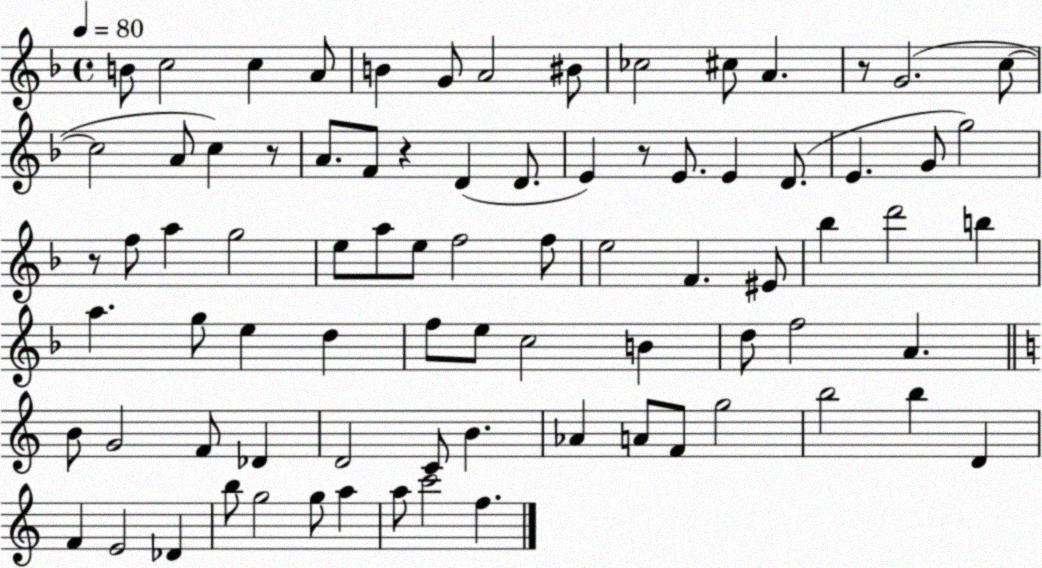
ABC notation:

X:1
T:
M:C
L:1/8
Q:1/4=80
K:F
=B c4 c2 A | =B2 G A4 ^B | _c4 ^c A3 | z (G6 c- |
c4 A c2) z | A3/2 F z2 (D2 D3/2 | E2) z E3/2 E2 (D3/2 | E3 G g4) |
z f a2 g4 | e a e f4 f | e4 F3 ^E | b2 d'4 =b2 |
a3 g e2 d2 | f e c4 =B2 | d f4 A3 ||
K:C
B G4 F _D2 | D4 C B3 | _A2 =A F g4 | b4 b2 D2 |
F2 E4 _D2 | b g4 g a2 | a c'4 f3 |]